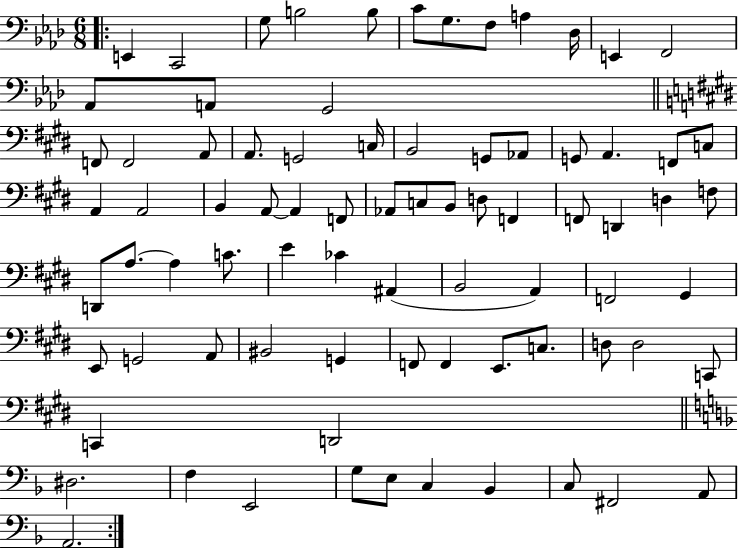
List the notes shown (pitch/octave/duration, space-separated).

E2/q C2/h G3/e B3/h B3/e C4/e G3/e. F3/e A3/q Db3/s E2/q F2/h Ab2/e A2/e G2/h F2/e F2/h A2/e A2/e. G2/h C3/s B2/h G2/e Ab2/e G2/e A2/q. F2/e C3/e A2/q A2/h B2/q A2/e A2/q F2/e Ab2/e C3/e B2/e D3/e F2/q F2/e D2/q D3/q F3/e D2/e A3/e. A3/q C4/e. E4/q Cb4/q A#2/q B2/h A2/q F2/h G#2/q E2/e G2/h A2/e B#2/h G2/q F2/e F2/q E2/e. C3/e. D3/e D3/h C2/e C2/q D2/h D#3/h. F3/q E2/h G3/e E3/e C3/q Bb2/q C3/e F#2/h A2/e A2/h.